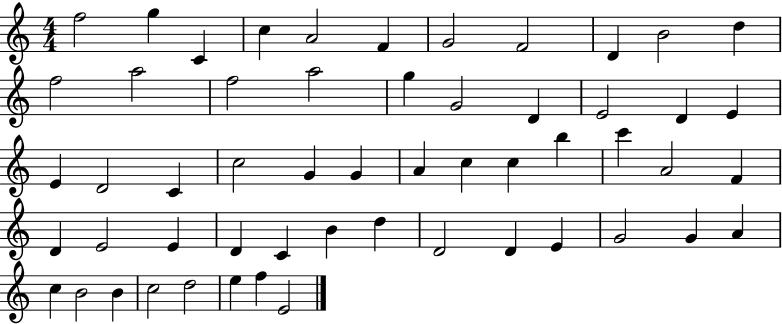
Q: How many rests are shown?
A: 0